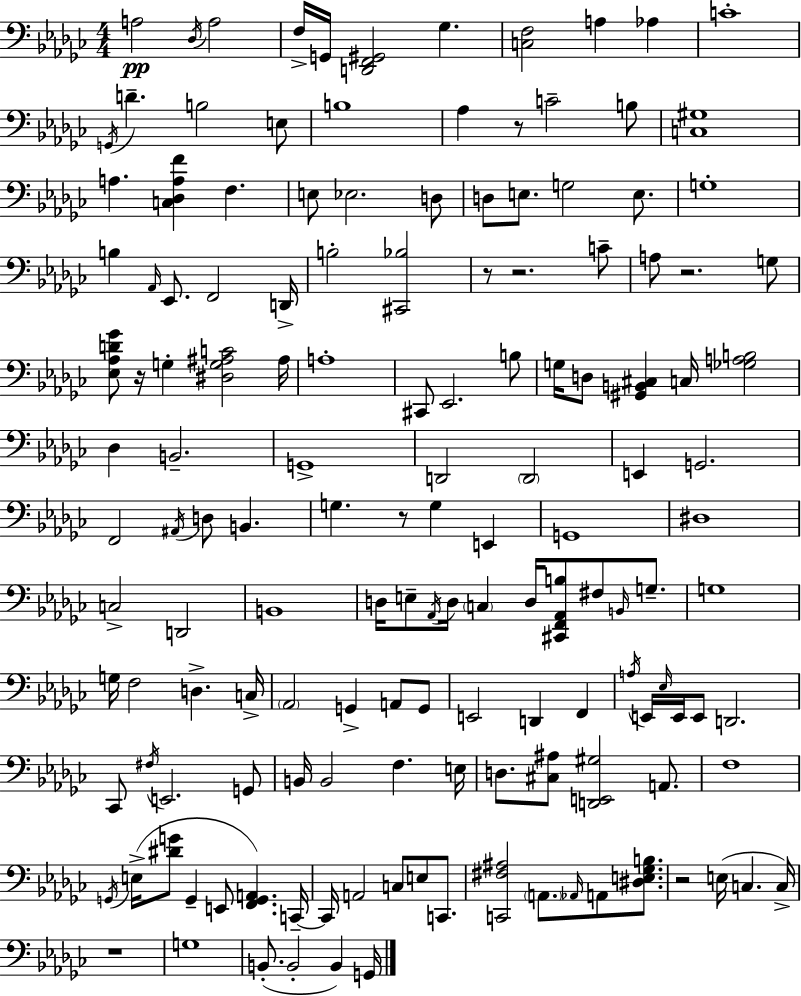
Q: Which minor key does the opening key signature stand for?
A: Eb minor